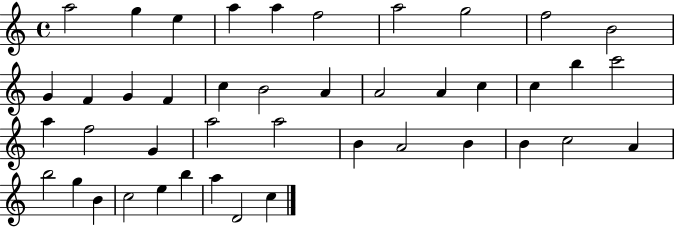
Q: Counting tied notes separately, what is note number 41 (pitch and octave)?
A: A5